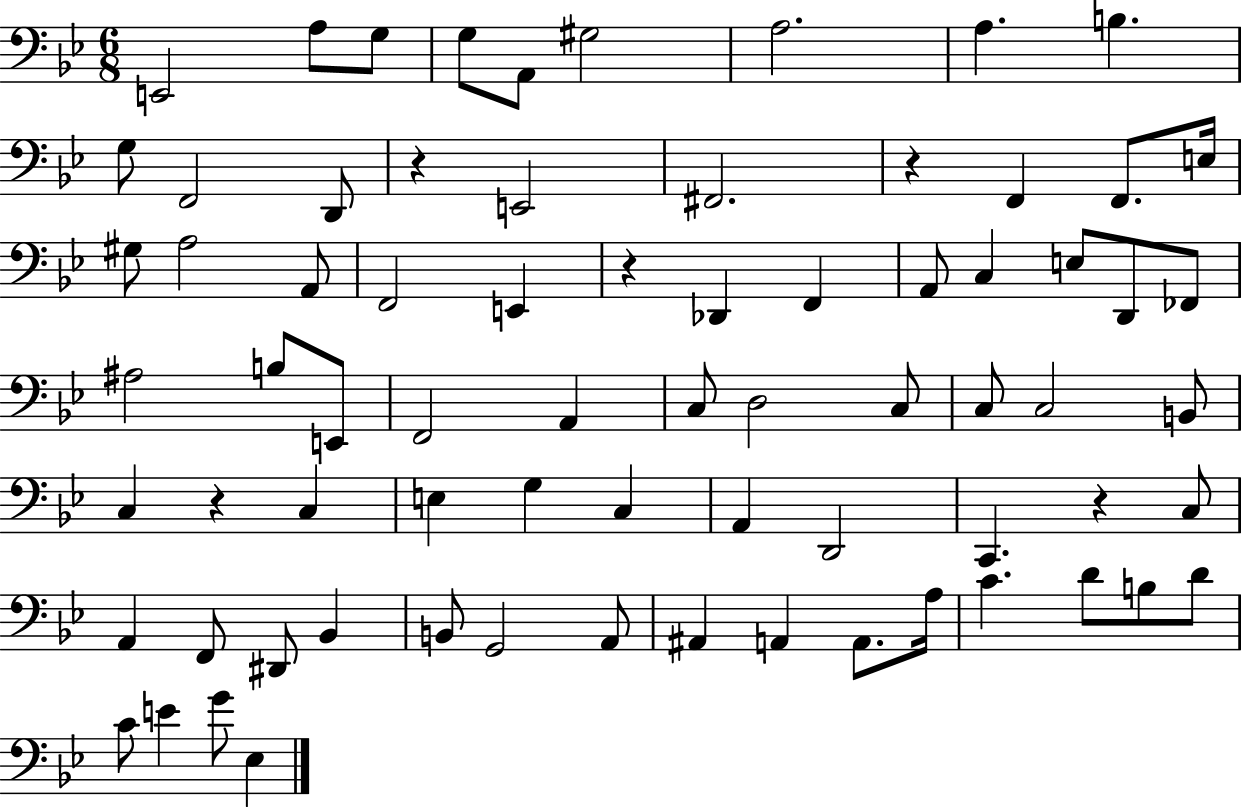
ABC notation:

X:1
T:
M:6/8
L:1/8
K:Bb clef=bass
=E,,4 A, G, | G, A,, ^G,4 | A,6 | A,3 =B,3 |
G, F,,4 D,, | z2 =E,,4 | ^F,,6 | z2 F,,2 F,,3/2 =E,/2 |
^G, A,4 A,, | F,,4 =E,,2 | z2 _D,,2 F,,2 | A,, C,2 =E, D,, _F,, |
^A,4 =B, =E,, | F,,4 A,,2 | C, D,4 C, | C, C,4 =B,, |
C,2 z2 C,2 | =E,2 G,2 C,2 | A,,2 D,,4 | C,,3 z2 C, |
A,,2 F,, ^D,, B,,2 | =B,, G,,4 A,, | ^A,,2 =A,,2 =A,,3/2 =A,/2 | C3 D =B, D |
C =E2 G _E,2 |]